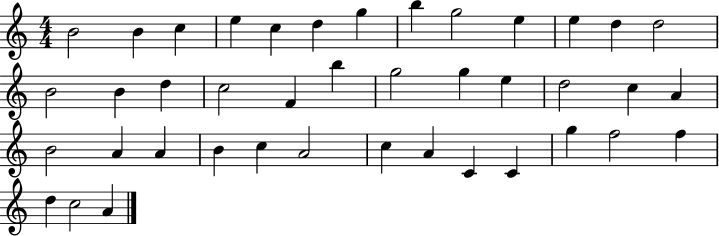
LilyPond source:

{
  \clef treble
  \numericTimeSignature
  \time 4/4
  \key c \major
  b'2 b'4 c''4 | e''4 c''4 d''4 g''4 | b''4 g''2 e''4 | e''4 d''4 d''2 | \break b'2 b'4 d''4 | c''2 f'4 b''4 | g''2 g''4 e''4 | d''2 c''4 a'4 | \break b'2 a'4 a'4 | b'4 c''4 a'2 | c''4 a'4 c'4 c'4 | g''4 f''2 f''4 | \break d''4 c''2 a'4 | \bar "|."
}